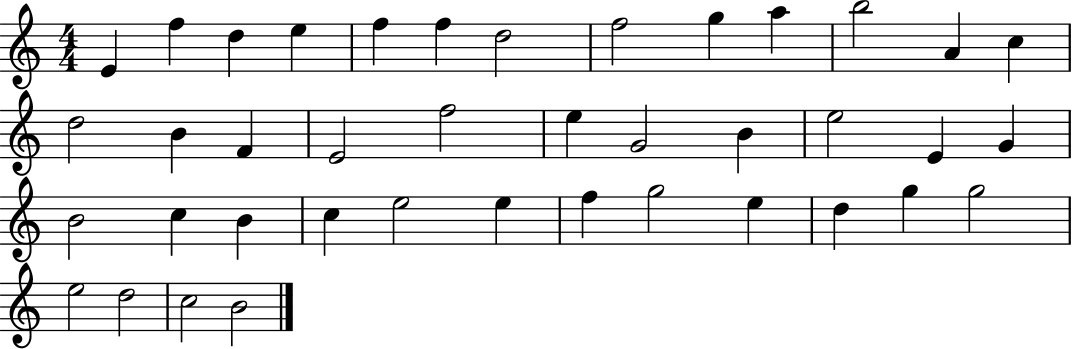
E4/q F5/q D5/q E5/q F5/q F5/q D5/h F5/h G5/q A5/q B5/h A4/q C5/q D5/h B4/q F4/q E4/h F5/h E5/q G4/h B4/q E5/h E4/q G4/q B4/h C5/q B4/q C5/q E5/h E5/q F5/q G5/h E5/q D5/q G5/q G5/h E5/h D5/h C5/h B4/h